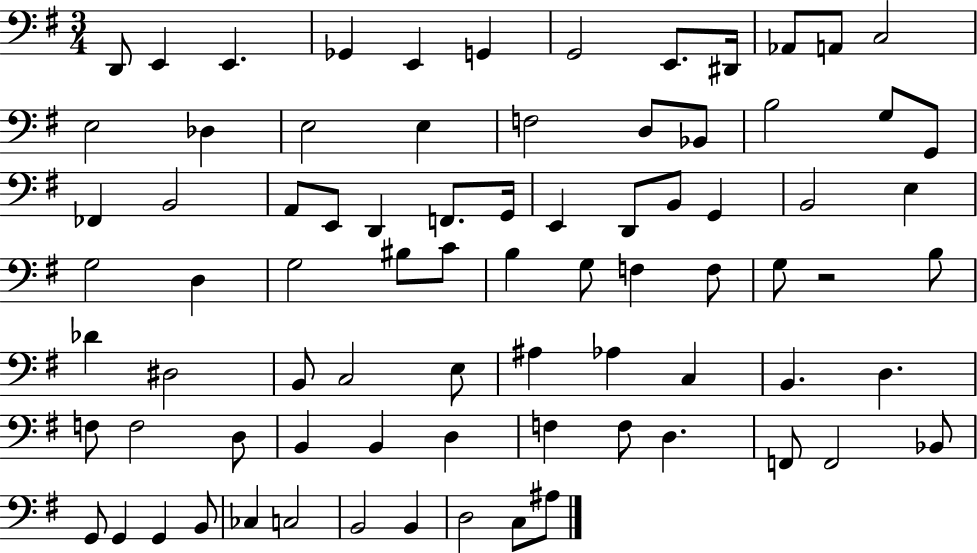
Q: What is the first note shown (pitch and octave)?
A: D2